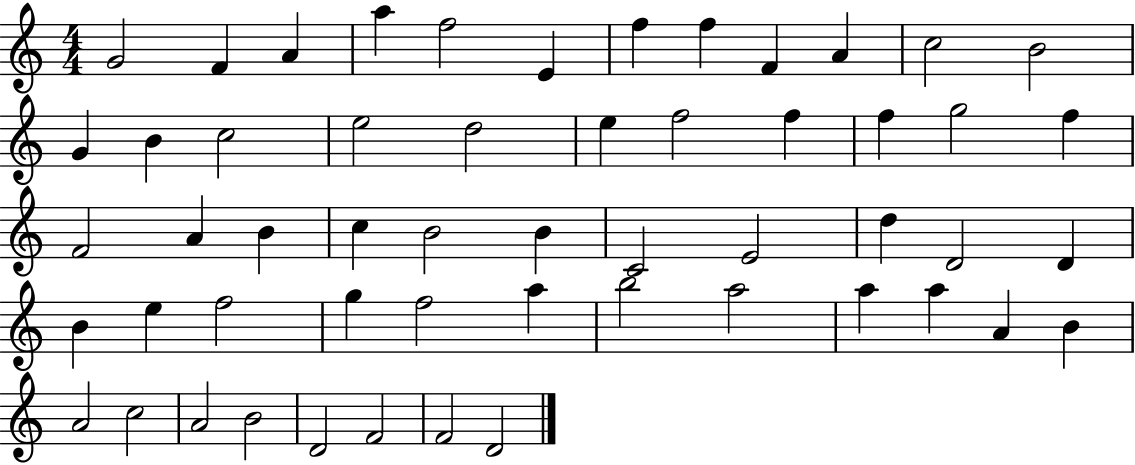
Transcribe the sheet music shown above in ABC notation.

X:1
T:
M:4/4
L:1/8
K:C
G4 F2 A2 | a2 f4 E2 | f2 f2 F2 A2 | c4 B4 |
G2 B2 c4 | e4 d4 | e2 f4 f2 | f2 g4 f2 |
F4 A2 B2 | c2 B4 B2 | C4 E4 | d2 D4 D2 |
B2 e2 f4 | g2 f4 a2 | b4 a4 | a2 a2 A2 B2 |
A4 c4 | A4 B4 | D4 F4 | F4 D4 |]